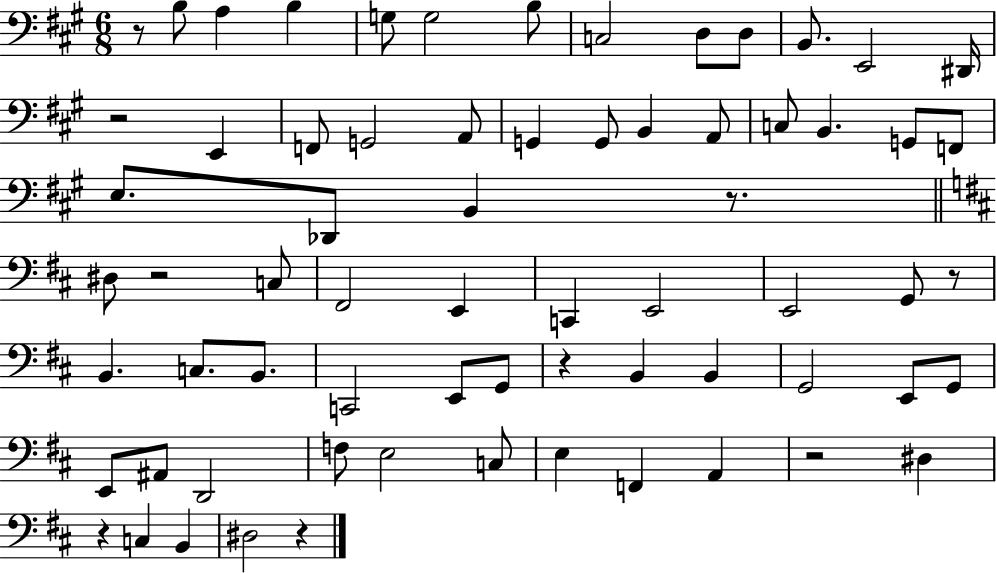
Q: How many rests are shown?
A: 9